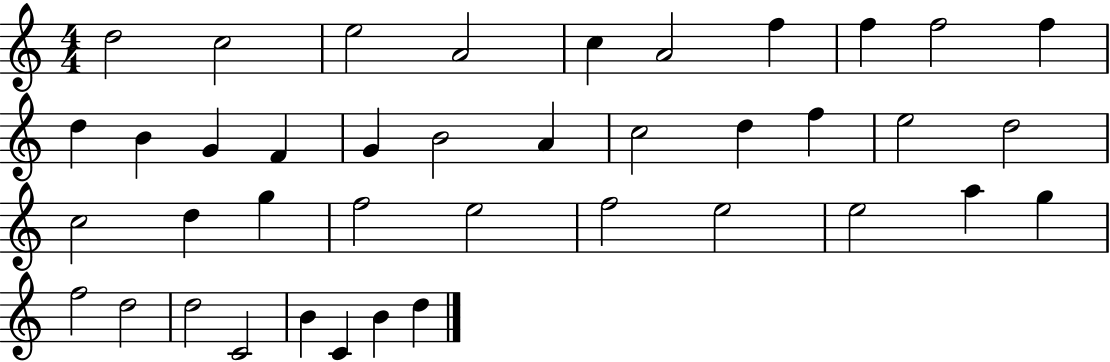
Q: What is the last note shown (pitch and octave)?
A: D5